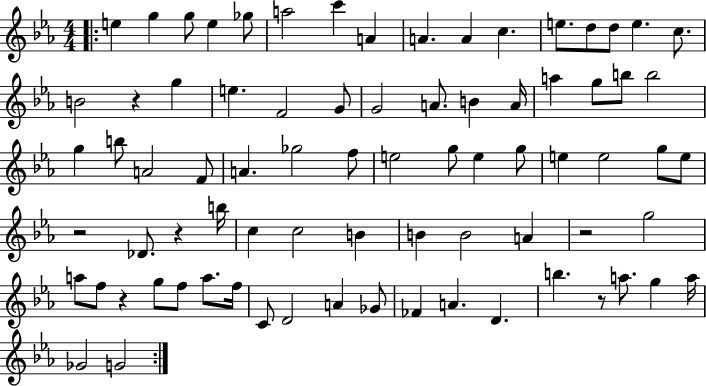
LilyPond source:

{
  \clef treble
  \numericTimeSignature
  \time 4/4
  \key ees \major
  \repeat volta 2 { \bar ".|:" e''4 g''4 g''8 e''4 ges''8 | a''2 c'''4 a'4 | a'4. a'4 c''4. | e''8. d''8 d''8 e''4. c''8. | \break b'2 r4 g''4 | e''4. f'2 g'8 | g'2 a'8. b'4 a'16 | a''4 g''8 b''8 b''2 | \break g''4 b''8 a'2 f'8 | a'4. ges''2 f''8 | e''2 g''8 e''4 g''8 | e''4 e''2 g''8 e''8 | \break r2 des'8. r4 b''16 | c''4 c''2 b'4 | b'4 b'2 a'4 | r2 g''2 | \break a''8 f''8 r4 g''8 f''8 a''8. f''16 | c'8 d'2 a'4 ges'8 | fes'4 a'4. d'4. | b''4. r8 a''8. g''4 a''16 | \break ges'2 g'2 | }
}